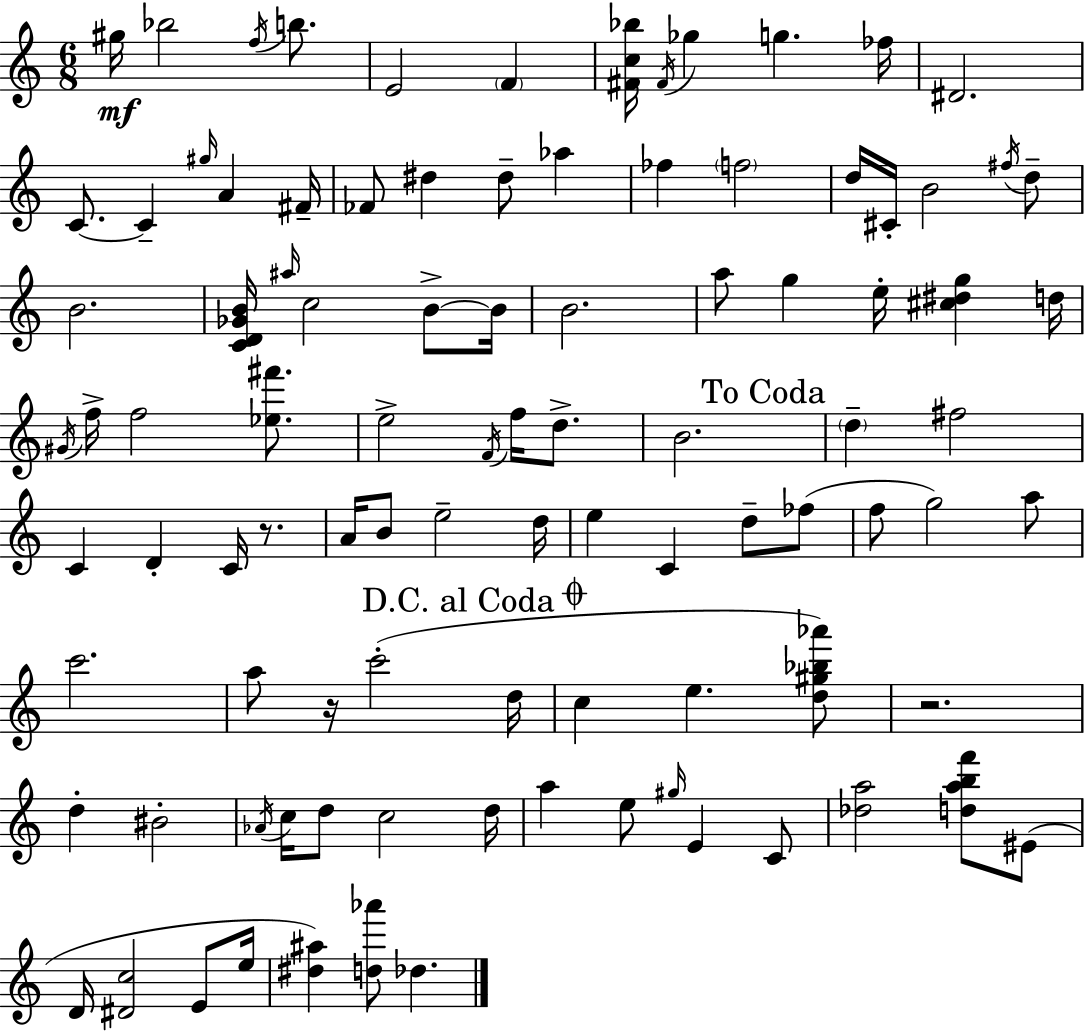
{
  \clef treble
  \numericTimeSignature
  \time 6/8
  \key a \minor
  gis''16\mf bes''2 \acciaccatura { f''16 } b''8. | e'2 \parenthesize f'4 | <fis' c'' bes''>16 \acciaccatura { fis'16 } ges''4 g''4. fes''16 | dis'2. | \break c'8.~ c'4-- \grace { gis''16 } a'4 fis'16-- | fes'8 dis''4 dis''8-- aes''4 | fes''4 \parenthesize f''2 | d''16 cis'16-. b'2 \acciaccatura { fis''16 } d''8-- | \break b'2. | <c' d' ges' b'>16 \grace { ais''16 } c''2 b'8->~ b'16 | b'2. | a''8 g''4 e''16-. <cis'' dis'' g''>4 d''16 | \break \acciaccatura { gis'16 } f''16-> f''2 <ees'' fis'''>8. | e''2-> \acciaccatura { f'16 } f''16 d''8.-> | b'2. | \once \override Score.RehearsalMark.break-visibility = #begin-of-line-invisible \once \override Score.RehearsalMark.self-alignment-X = #RIGHT \mark "To Coda" \parenthesize d''4-- fis''2 | \break c'4 d'4-. c'16 r8. | a'16 b'8 e''2-- d''16 | e''4 c'4 d''8-- fes''8( | f''8 g''2) a''8 | \break c'''2. | a''8 r16 c'''2-.( d''16 | \once \override Score.RehearsalMark.break-visibility = #begin-of-line-invisible \once \override Score.RehearsalMark.self-alignment-X = #RIGHT \mark "D.C. al Coda" <>^\markup { \musicglyph "scripts.coda" } c''4 e''4. <d'' gis'' bes'' aes'''>8) | r2. | \break d''4-. bis'2-. | \acciaccatura { aes'16 } c''16 d''8 c''2 d''16 | a''4 e''8 \grace { gis''16 } e'4 c'8 | <des'' a''>2 <d'' a'' b'' f'''>8 eis'8( | \break d'16 <dis' c''>2 e'8 e''16 | <dis'' ais''>4) <d'' aes'''>8 des''4. | \bar "|."
}